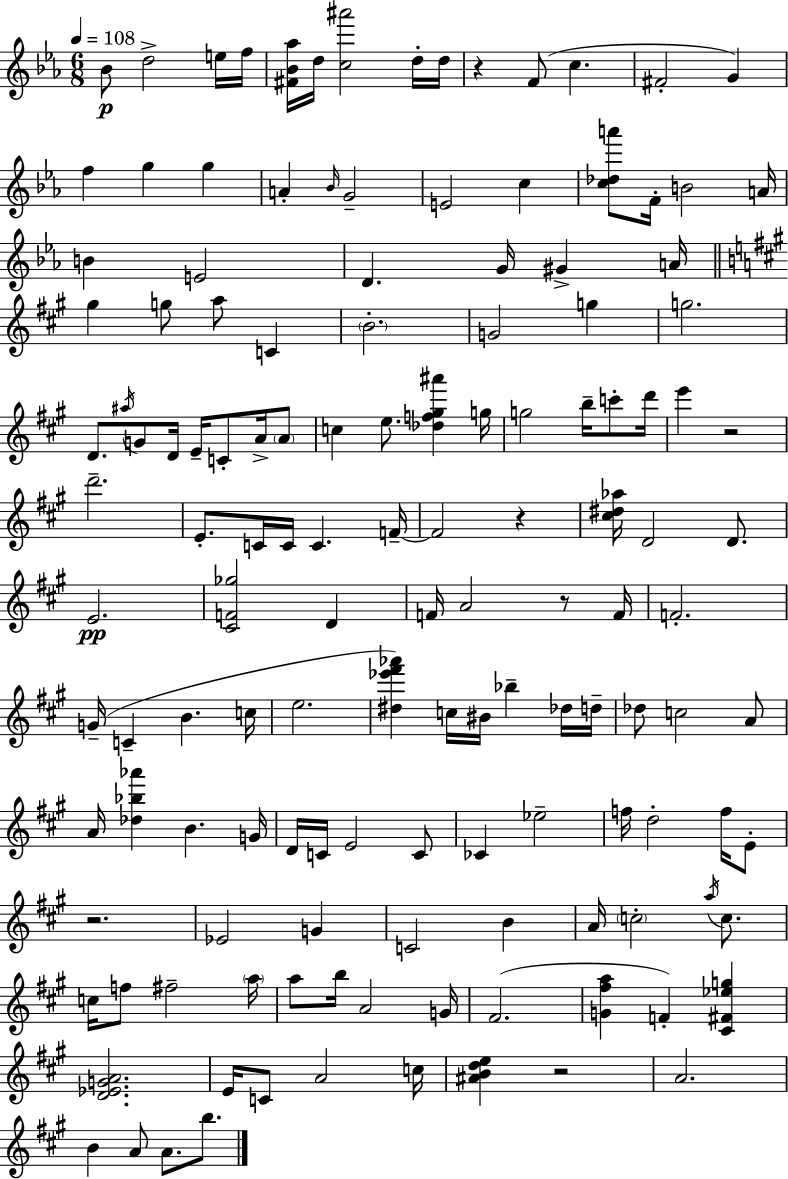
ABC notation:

X:1
T:
M:6/8
L:1/8
Q:1/4=108
K:Cm
!p!B !accent!d4 =e/2 f/2 | [^FBa]/2 d/2 [c^a']4 .d/2 d/2 | z2 (F c3 | .^F4 G2) |
f2 g2 g2 | .=A2 {B/2} !tenuto!G4 | =E4 c2 | [c_d=a'] .F/2 =B4 =A/2 |
=B2 =E4 | D3 G/2 !accent!^G2 =A/2 ||
K:A
g2 =g a =C2 | .B6 | =G4 =g2 | =g6 |
D3/2 {/^a/2} =G D/2 !tenuto!E/2 .=C !accent!=A/2 =A | =c2 e3/2 [_d=fg^a']2 =g/2 | =g4 !tenuto!b/2 .=c' d'/2 | e'2 z4 |
!tenuto!d'6 | .E3/2 =C/2 =C/2 =C3 !tenuto!=F/2- | =F4 z2 | [c^d_a]/2 =D4 =D3/2 |
!pp!E6 | [C=F_g]4 D2 | =F/2 A4 z =F/2 | .=F6 |
(!tenuto!=G/2 !tenuto!=C2 B3 =c/2 | e6 | [^d_e'f'_a']2) =c/2 ^B/2 !tenuto!_b2 _d/2 !tenuto!=d/2 | _d =c4 A |
A/2 [_d_b_a']2 =B3 =G/2 | D/2 =C/2 E4 =C | _C2 !tenuto!_e4 | =f/2 .d4 =f/2 .E |
z6 | _E4 =G2 | =C4 B2 | A/2 .=c4 {/a/2} =c3/2 |
=c/2 =f !tenuto!^f4 a/2 | a b/2 A4 =G/2 | (F6 | [=Gfa]2 .=F2) [C^F_e=g]2 |
[D_E=GA]6 | E/2 =C A4 =c/2 | [^ABde]2 z4 | A6 |
B2 A A3/2 b3/2 |]